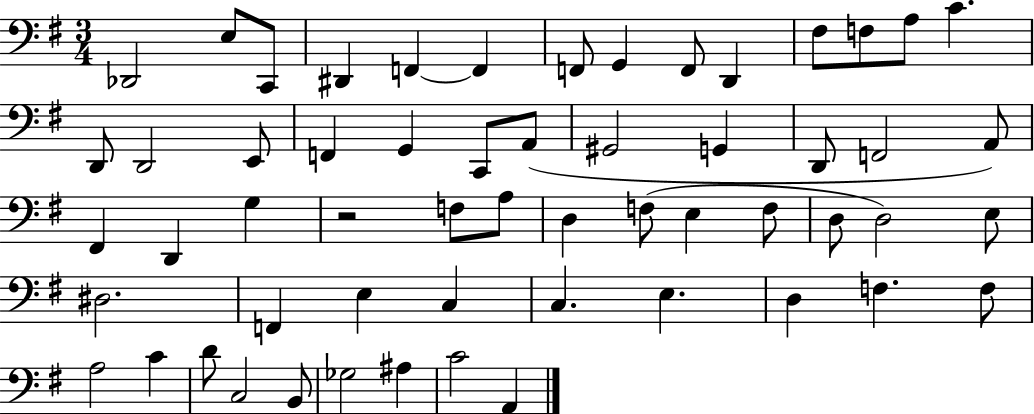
{
  \clef bass
  \numericTimeSignature
  \time 3/4
  \key g \major
  des,2 e8 c,8 | dis,4 f,4~ f,4 | f,8 g,4 f,8 d,4 | fis8 f8 a8 c'4. | \break d,8 d,2 e,8 | f,4 g,4 c,8 a,8( | gis,2 g,4 | d,8 f,2 a,8) | \break fis,4 d,4 g4 | r2 f8 a8 | d4 f8( e4 f8 | d8 d2) e8 | \break dis2. | f,4 e4 c4 | c4. e4. | d4 f4. f8 | \break a2 c'4 | d'8 c2 b,8 | ges2 ais4 | c'2 a,4 | \break \bar "|."
}